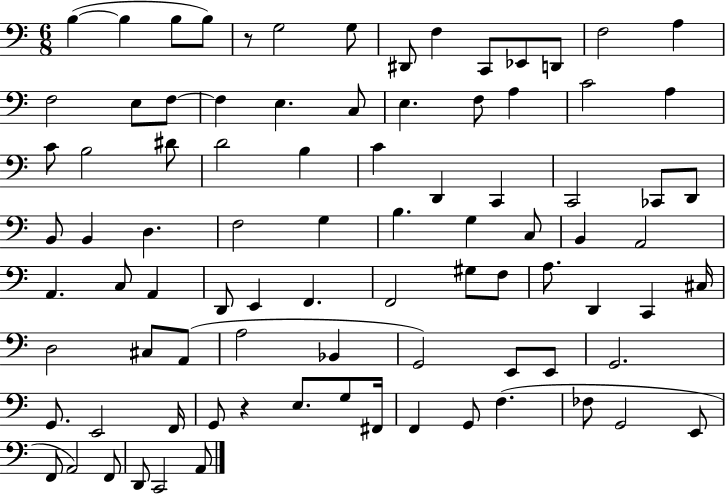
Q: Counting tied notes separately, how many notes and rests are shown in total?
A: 88